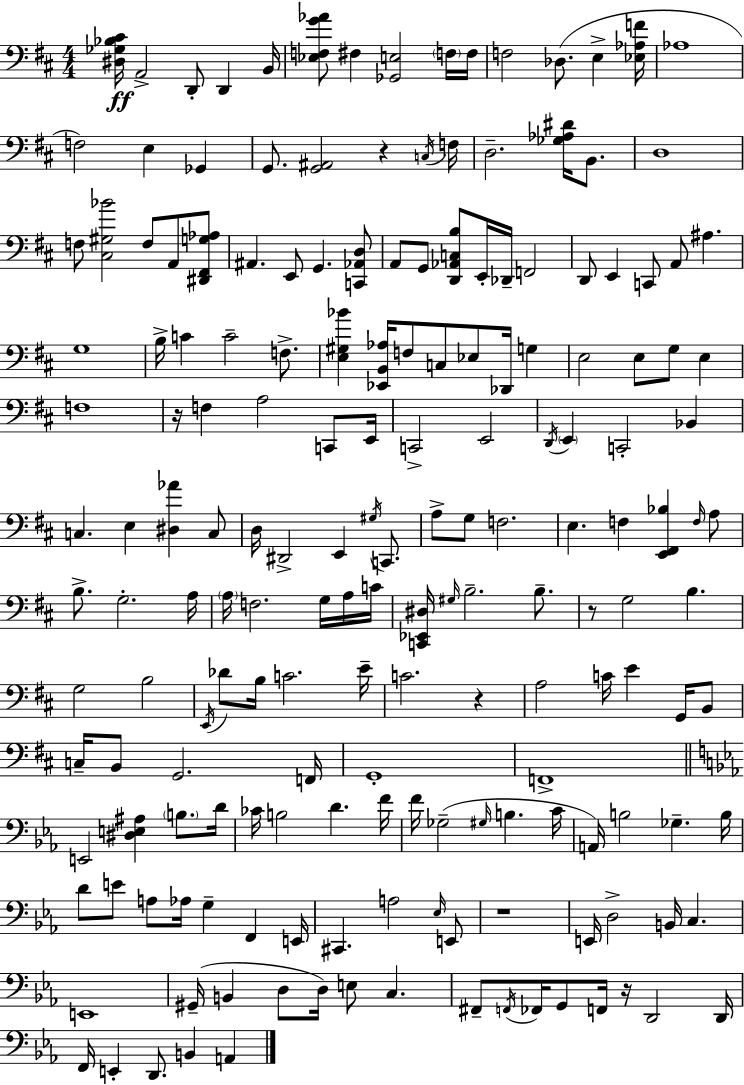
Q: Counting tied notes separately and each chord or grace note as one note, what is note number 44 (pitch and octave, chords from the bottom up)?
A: C2